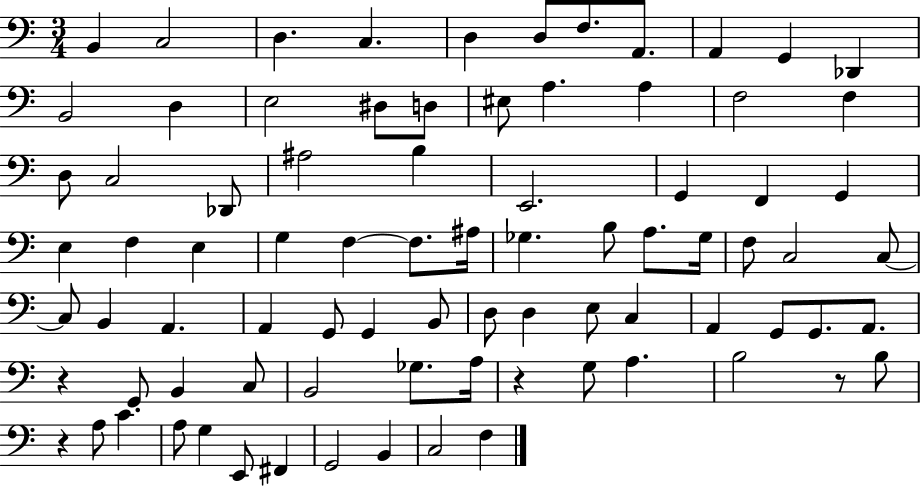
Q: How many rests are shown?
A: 4